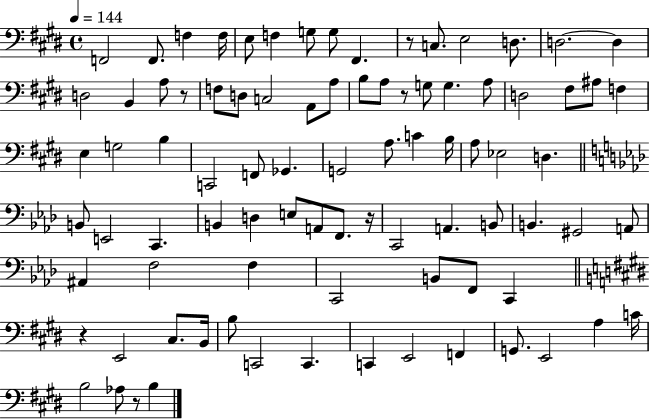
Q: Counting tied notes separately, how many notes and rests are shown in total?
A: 87